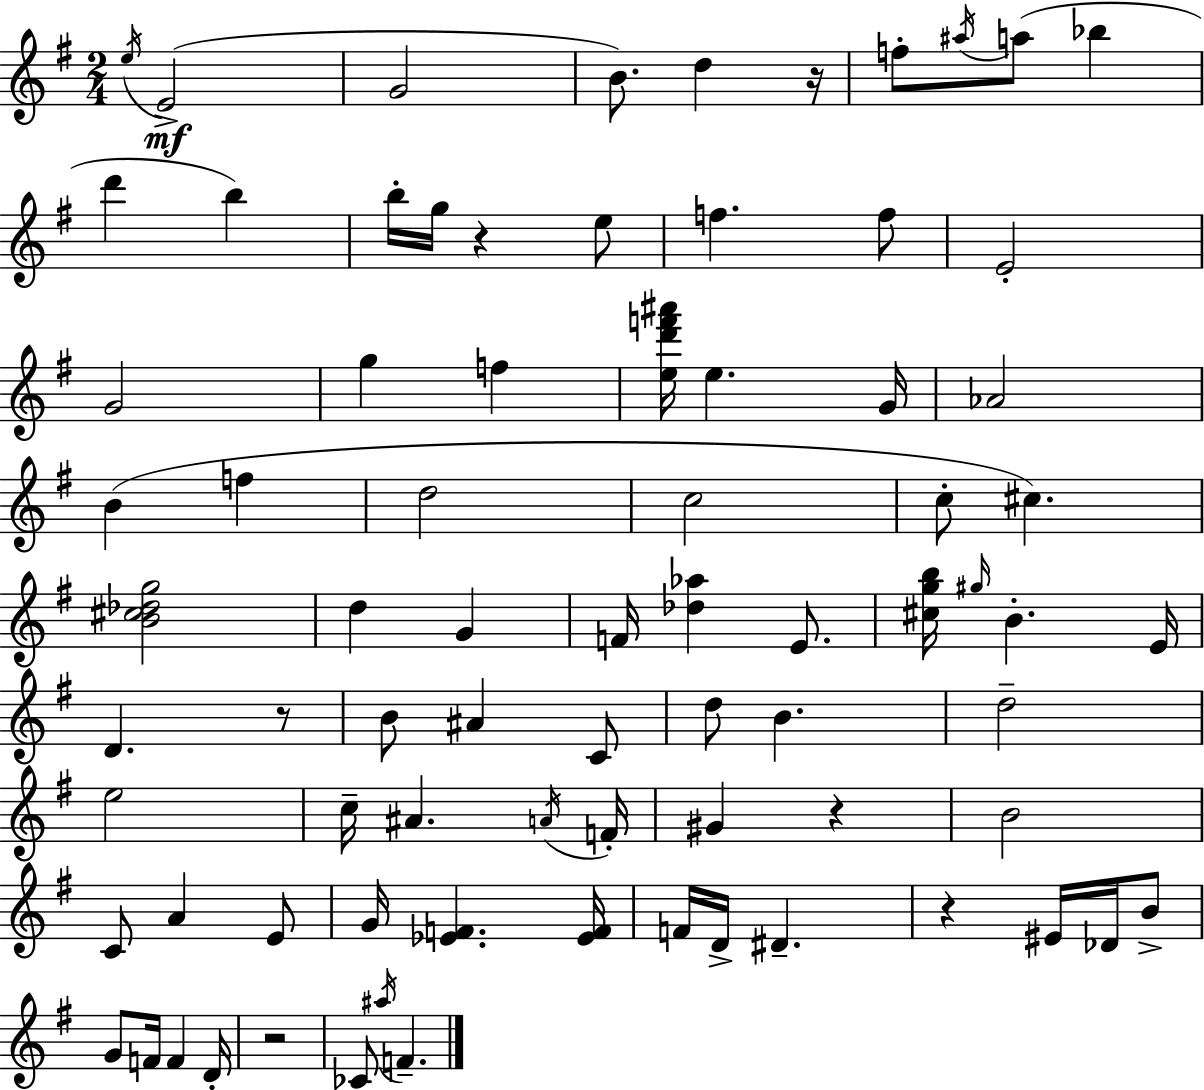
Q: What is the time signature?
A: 2/4